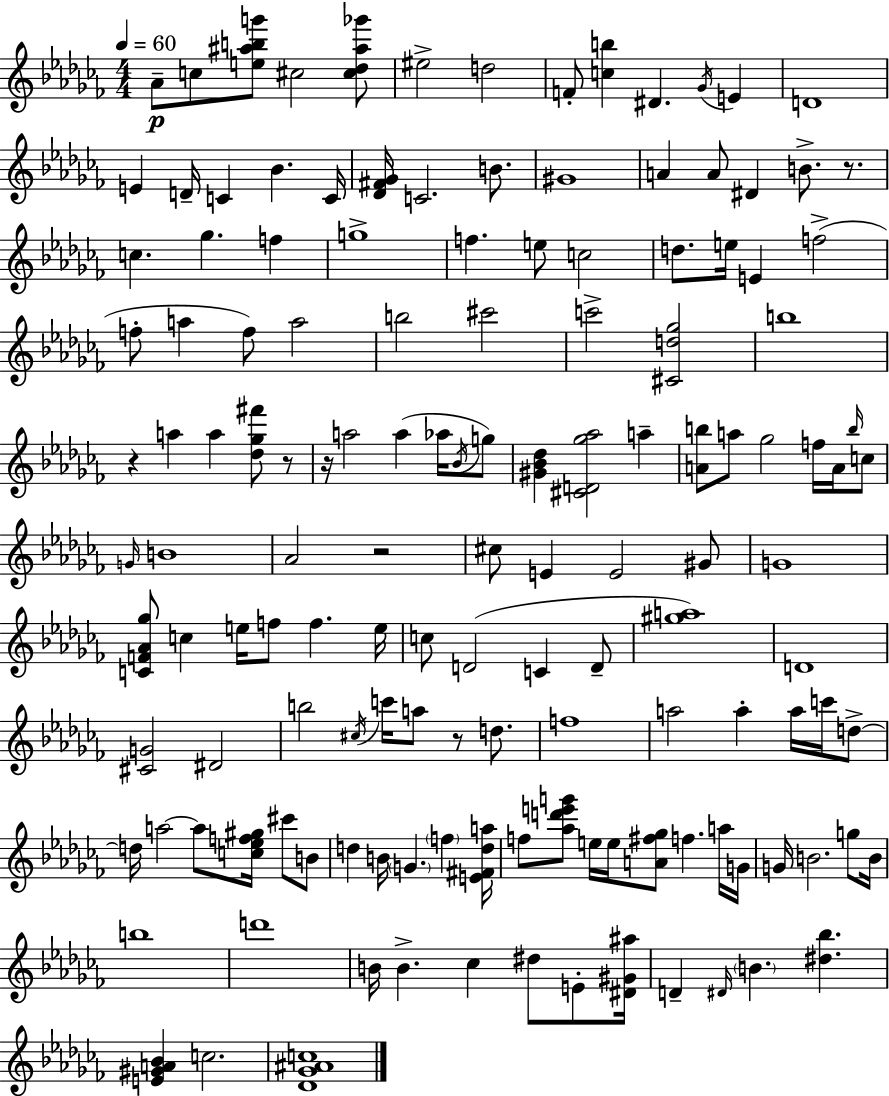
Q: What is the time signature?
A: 4/4